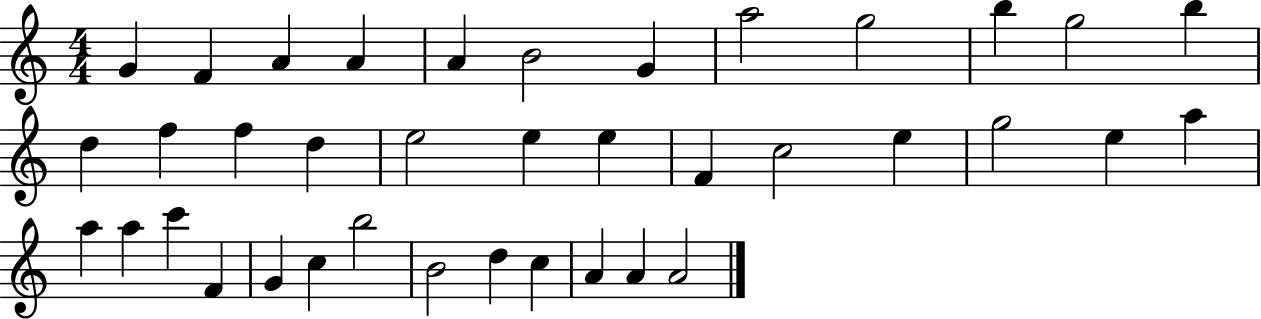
{
  \clef treble
  \numericTimeSignature
  \time 4/4
  \key c \major
  g'4 f'4 a'4 a'4 | a'4 b'2 g'4 | a''2 g''2 | b''4 g''2 b''4 | \break d''4 f''4 f''4 d''4 | e''2 e''4 e''4 | f'4 c''2 e''4 | g''2 e''4 a''4 | \break a''4 a''4 c'''4 f'4 | g'4 c''4 b''2 | b'2 d''4 c''4 | a'4 a'4 a'2 | \break \bar "|."
}